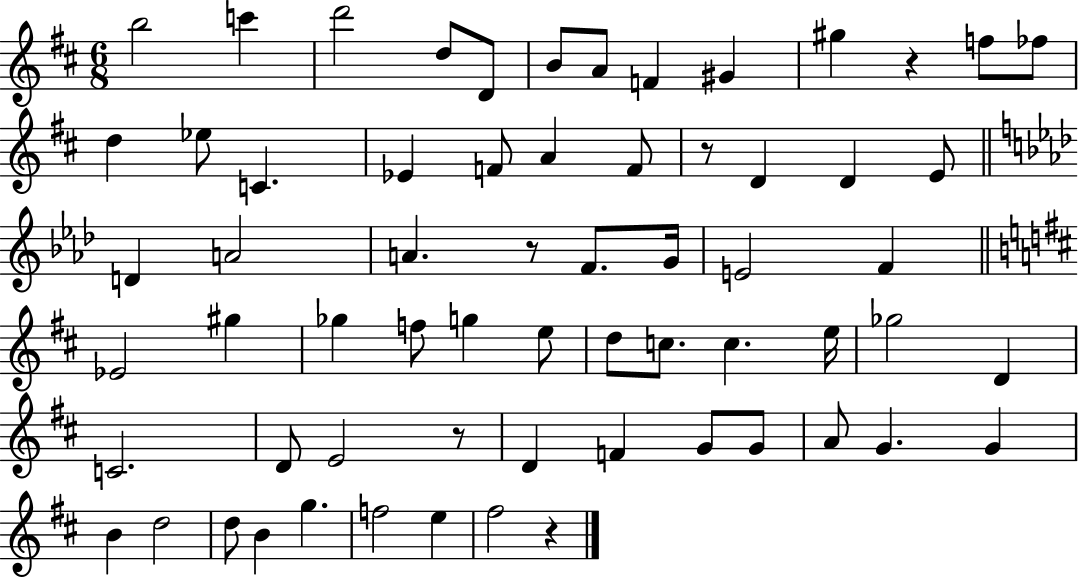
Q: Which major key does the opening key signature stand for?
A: D major